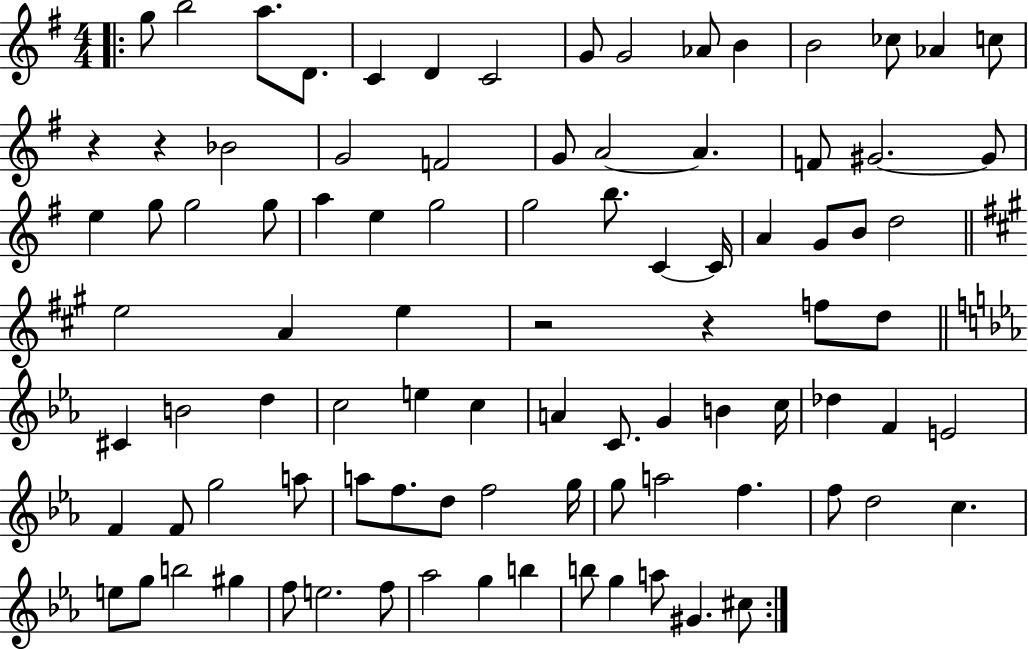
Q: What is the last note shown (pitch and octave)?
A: C#5